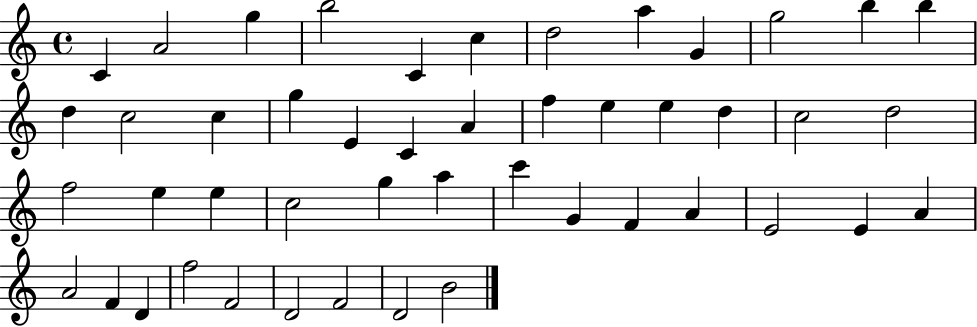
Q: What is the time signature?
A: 4/4